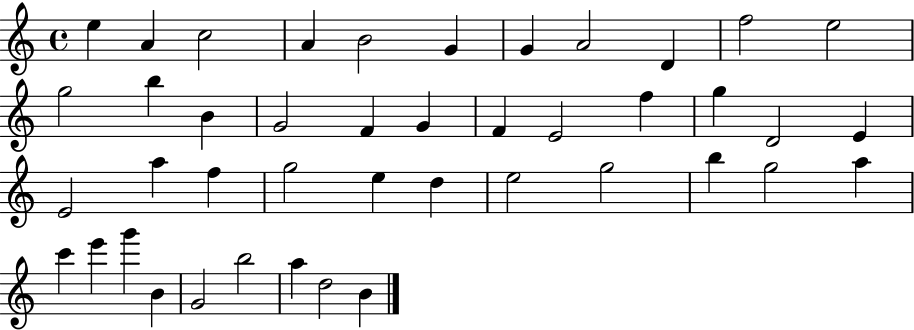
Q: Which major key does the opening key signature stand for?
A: C major